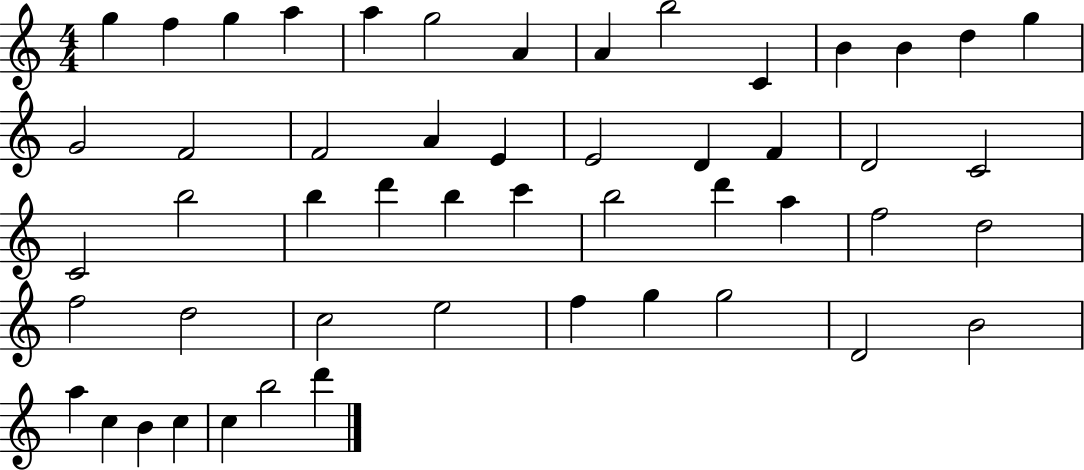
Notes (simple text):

G5/q F5/q G5/q A5/q A5/q G5/h A4/q A4/q B5/h C4/q B4/q B4/q D5/q G5/q G4/h F4/h F4/h A4/q E4/q E4/h D4/q F4/q D4/h C4/h C4/h B5/h B5/q D6/q B5/q C6/q B5/h D6/q A5/q F5/h D5/h F5/h D5/h C5/h E5/h F5/q G5/q G5/h D4/h B4/h A5/q C5/q B4/q C5/q C5/q B5/h D6/q